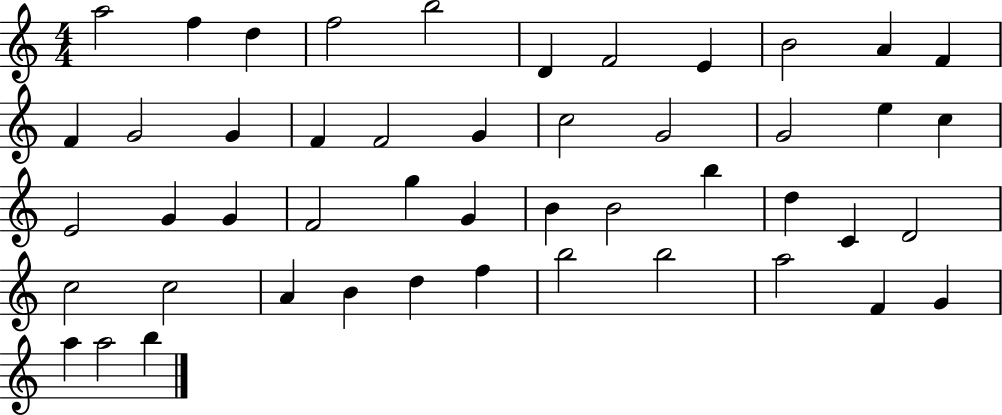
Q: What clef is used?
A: treble